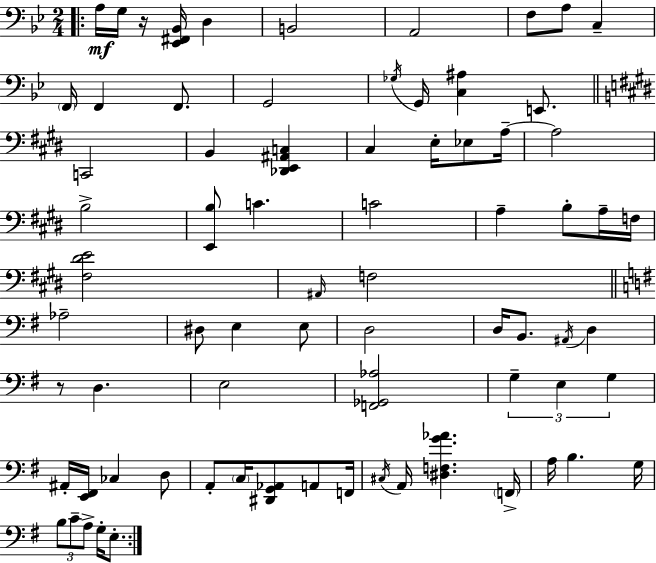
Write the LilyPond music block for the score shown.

{
  \clef bass
  \numericTimeSignature
  \time 2/4
  \key bes \major
  \repeat volta 2 { \bar ".|:" a16\mf g16 r16 <ees, fis, bes,>16 d4 | b,2 | a,2 | f8 a8 c4-- | \break \parenthesize f,16 f,4 f,8. | g,2 | \acciaccatura { ges16 } g,16 <c ais>4 e,8. | \bar "||" \break \key e \major c,2 | b,4 <des, e, ais, c>4 | cis4 e16-. ees8 a16--~ | a2 | \break b2-> | <e, b>8 c'4. | c'2 | a4-- b8-. a16-- f16 | \break <fis dis' e'>2 | \grace { ais,16 } f2 | \bar "||" \break \key e \minor aes2-- | dis8 e4 e8 | d2 | d16 b,8. \acciaccatura { ais,16 } d4 | \break r8 d4. | e2 | <f, ges, aes>2 | \tuplet 3/2 { g4-- e4 g4 } | \break ais,16-. <e, fis,>16 ces4 d8 | a,8-. \parenthesize c16 <dis, g, aes,>8 a,8 f,16 | \acciaccatura { cis16 } a,16 <dis f g' aes'>4. \parenthesize f,16-> | a16 b4. g16 | \break \tuplet 3/2 { b8 c'8-- a8-> } g16-. e8.-. | }
}